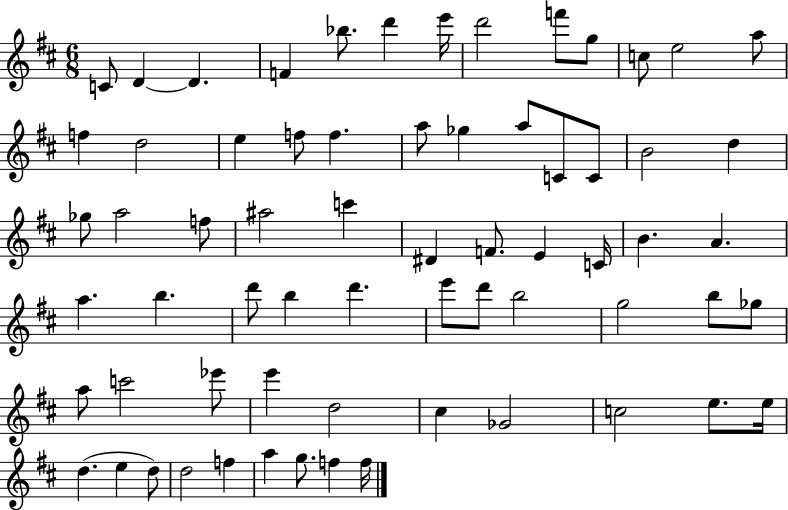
X:1
T:
M:6/8
L:1/8
K:D
=C D2- D3 | =F2 _b3/2 d'2 e'/2 | d'4 =f' g | =c e4 a |
=f2 d4 | e2 =f =f3 | a _g2 a =C =C | B4 d2 |
_g a4 =f | ^a4 =c'2 | ^D2 =F3/2 E2 =C/2 | B3 A3 |
a3 b3 | d' b2 d'3 | e' d' b4 | g4 b _g |
a =c'4 _e' | e'2 d4 | c2 _G4 | =c4 e3/2 e/2 |
(d3 e2 d) | d4 =f2 | a2 g3/2 =f2 =f/2 |]